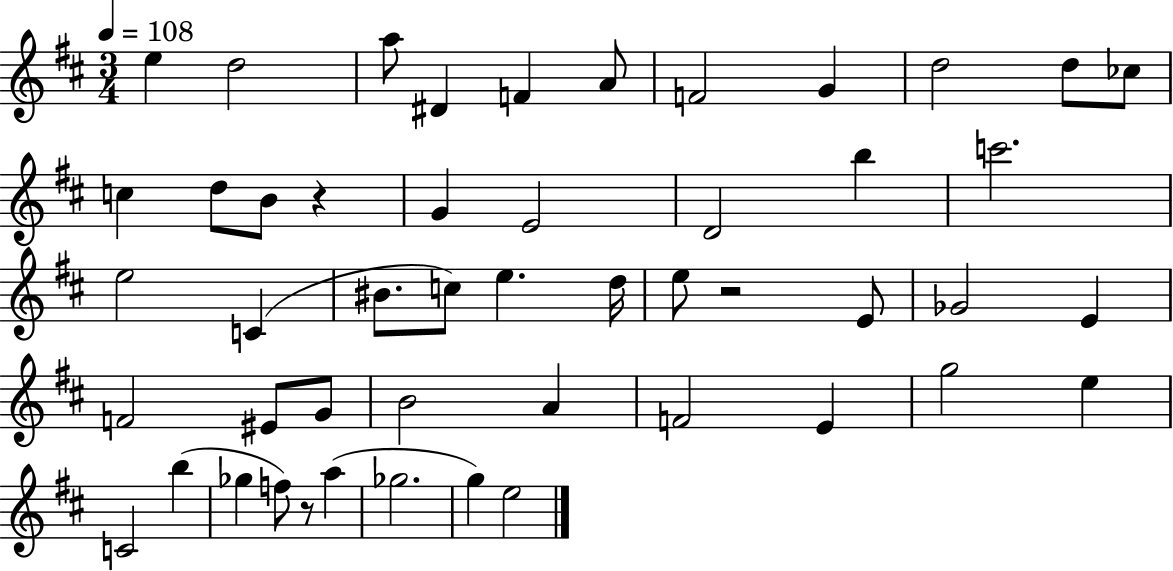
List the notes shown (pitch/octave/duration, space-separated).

E5/q D5/h A5/e D#4/q F4/q A4/e F4/h G4/q D5/h D5/e Cb5/e C5/q D5/e B4/e R/q G4/q E4/h D4/h B5/q C6/h. E5/h C4/q B#4/e. C5/e E5/q. D5/s E5/e R/h E4/e Gb4/h E4/q F4/h E#4/e G4/e B4/h A4/q F4/h E4/q G5/h E5/q C4/h B5/q Gb5/q F5/e R/e A5/q Gb5/h. G5/q E5/h